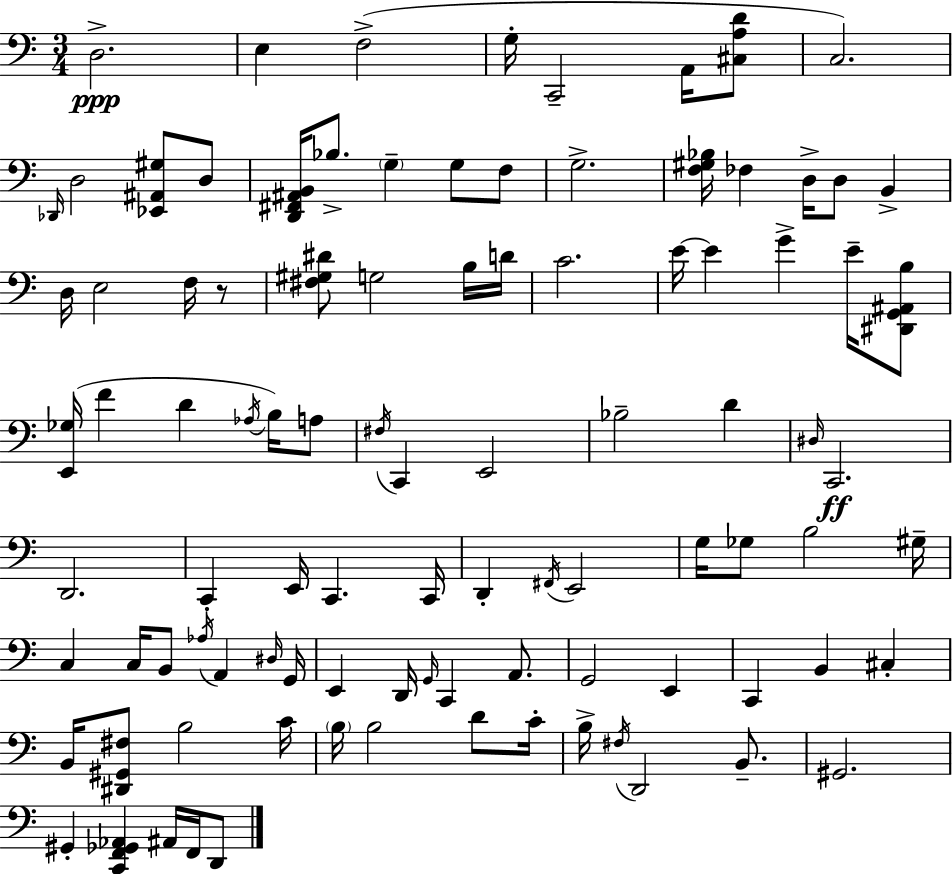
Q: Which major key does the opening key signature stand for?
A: C major